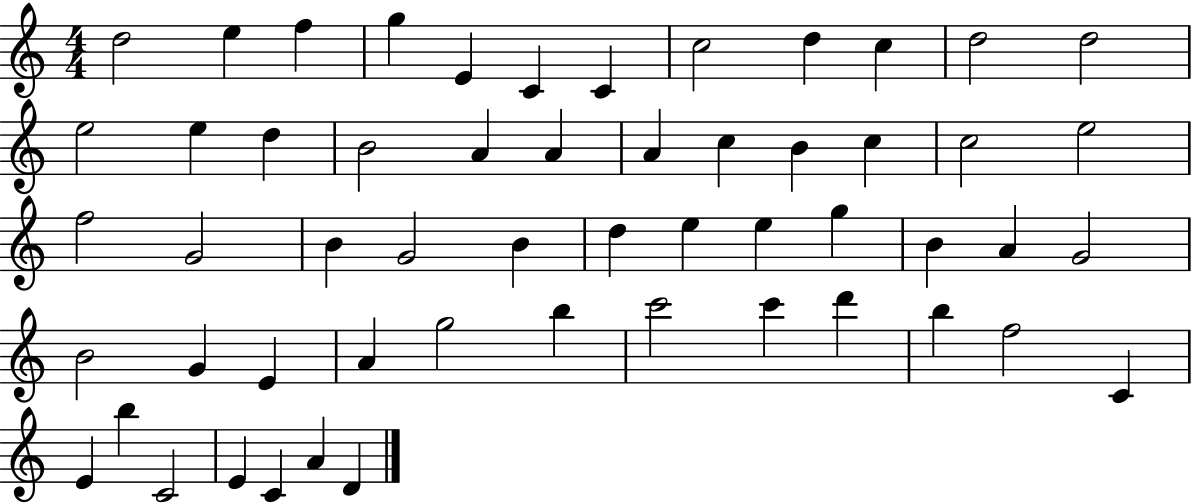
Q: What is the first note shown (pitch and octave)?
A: D5